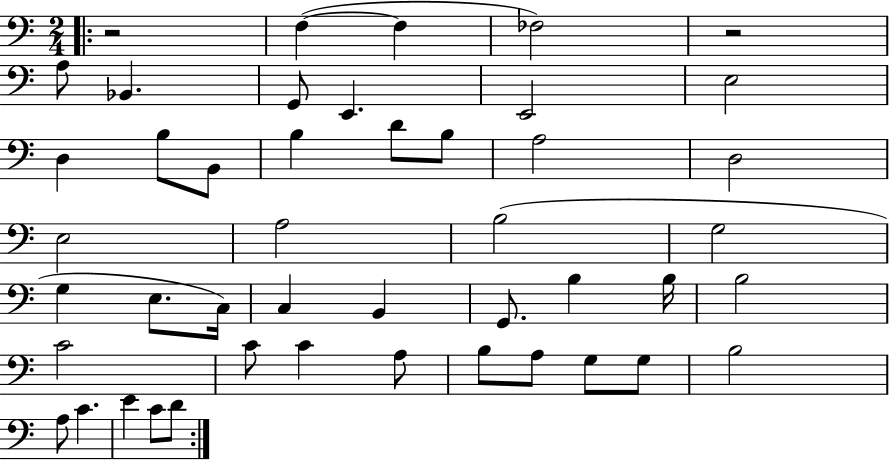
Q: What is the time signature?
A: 2/4